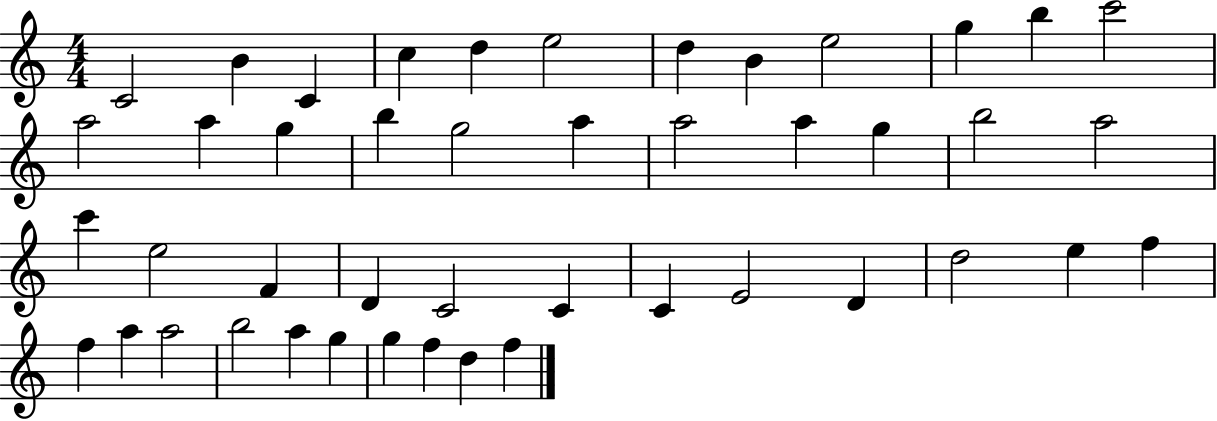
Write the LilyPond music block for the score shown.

{
  \clef treble
  \numericTimeSignature
  \time 4/4
  \key c \major
  c'2 b'4 c'4 | c''4 d''4 e''2 | d''4 b'4 e''2 | g''4 b''4 c'''2 | \break a''2 a''4 g''4 | b''4 g''2 a''4 | a''2 a''4 g''4 | b''2 a''2 | \break c'''4 e''2 f'4 | d'4 c'2 c'4 | c'4 e'2 d'4 | d''2 e''4 f''4 | \break f''4 a''4 a''2 | b''2 a''4 g''4 | g''4 f''4 d''4 f''4 | \bar "|."
}